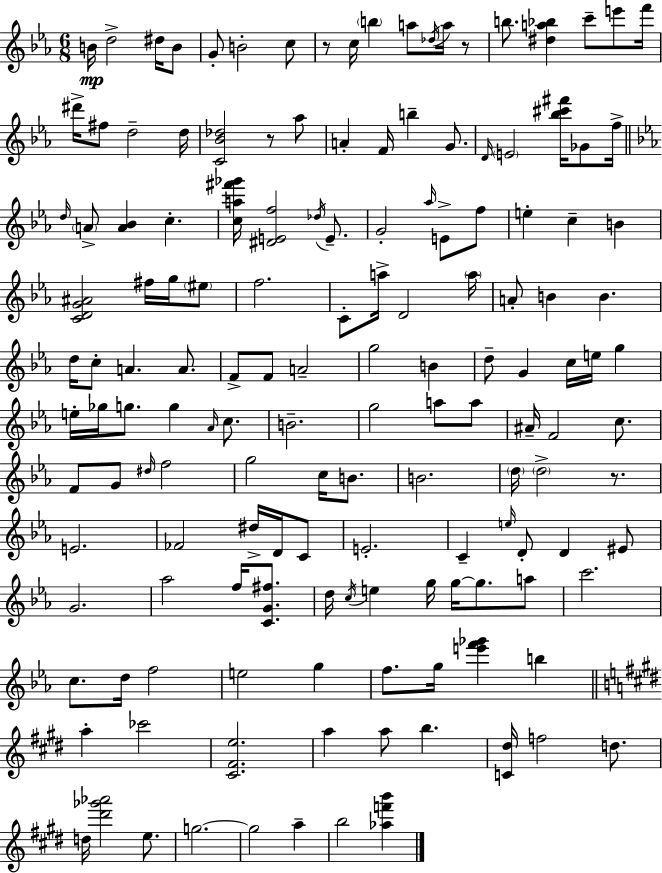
{
  \clef treble
  \numericTimeSignature
  \time 6/8
  \key ees \major
  b'16\mp d''2-> dis''16 b'8 | g'8-. b'2-. c''8 | r8 c''16 \parenthesize b''4 a''8 \acciaccatura { des''16 } a''16 r8 | b''8. <dis'' a'' bes''>4 c'''8-- e'''8 f'''16 | \break dis'''16-> fis''8 d''2-- d''16 | <c' bes' des''>2 r8 aes''8 | a'4-. f'16 b''4-- g'8. | \grace { d'16 } \parenthesize e'2 <bes'' cis''' fis'''>16 ges'8 f''16-> | \break \bar "||" \break \key ees \major \grace { d''16 } \parenthesize a'8-> <a' bes'>4 c''4.-. | <c'' a'' fis''' ges'''>16 <dis' e' f''>2 \acciaccatura { des''16 } e'8.-- | g'2-. \grace { aes''16 } e'8-> f''8 | e''4-. c''4-- b'4 | \break <c' d' g' ais'>2 fis''16 g''16 \parenthesize eis''8 | f''2. | c'8-. a''16-> d'2 \parenthesize a''16 | a'8-. b'4 b'4. | \break d''16 c''8-. a'4. a'8. | f'8-> f'8 a'2-- | g''2 b'4 | d''8-- g'4 c''16 e''16 g''4 | \break e''16-. ges''16 g''8. g''4 \grace { aes'16 } c''8. | b'2.-- | g''2 a''8 a''8 | ais'16-- f'2 c''8. | \break f'8 g'8 \grace { dis''16 } f''2 | g''2 c''16 b'8. | b'2. | \parenthesize d''16 \parenthesize d''2-> r8. | \break e'2. | fes'2 dis''16-> d'16 c'8 | e'2.-. | c'4-- \grace { e''16 } d'8-. d'4 eis'8 | \break g'2. | aes''2 f''16 <c' g' fis''>8. | d''16 \acciaccatura { c''16 } e''4 g''16 g''16~ g''8. a''8 | c'''2. | \break c''8. d''16 f''2 | e''2 g''4 | f''8. g''16 <e''' f''' ges'''>4 b''4 | \bar "||" \break \key e \major a''4-. ces'''2 | <cis' fis' e''>2. | a''4 a''8 b''4. | <c' dis''>16 f''2 d''8. | \break d''16 <dis''' ges''' aes'''>2 e''8. | g''2.~ | g''2 a''4-- | b''2 <aes'' f''' b'''>4 | \break \bar "|."
}